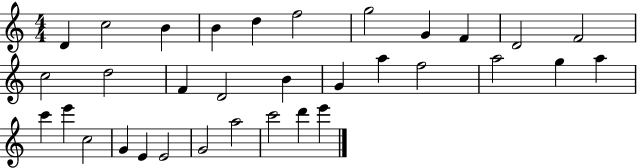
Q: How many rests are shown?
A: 0